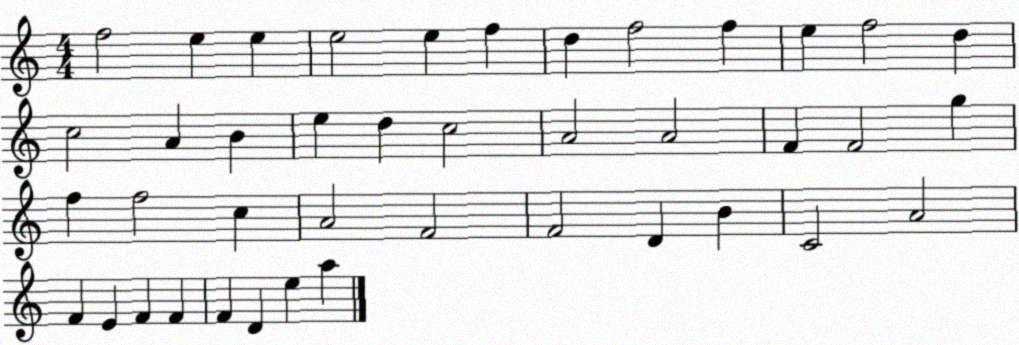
X:1
T:
M:4/4
L:1/8
K:C
f4 e2 e2 | e4 e2 f2 | d2 f4 f2 | e2 f4 d2 |
c4 A2 B2 | e2 d2 c4 | A4 A4 | F2 F4 g2 |
f2 f4 c2 | A4 F4 | F4 D2 B2 | C4 A4 |
F2 E2 F2 F2 | F2 D2 e2 a2 |]